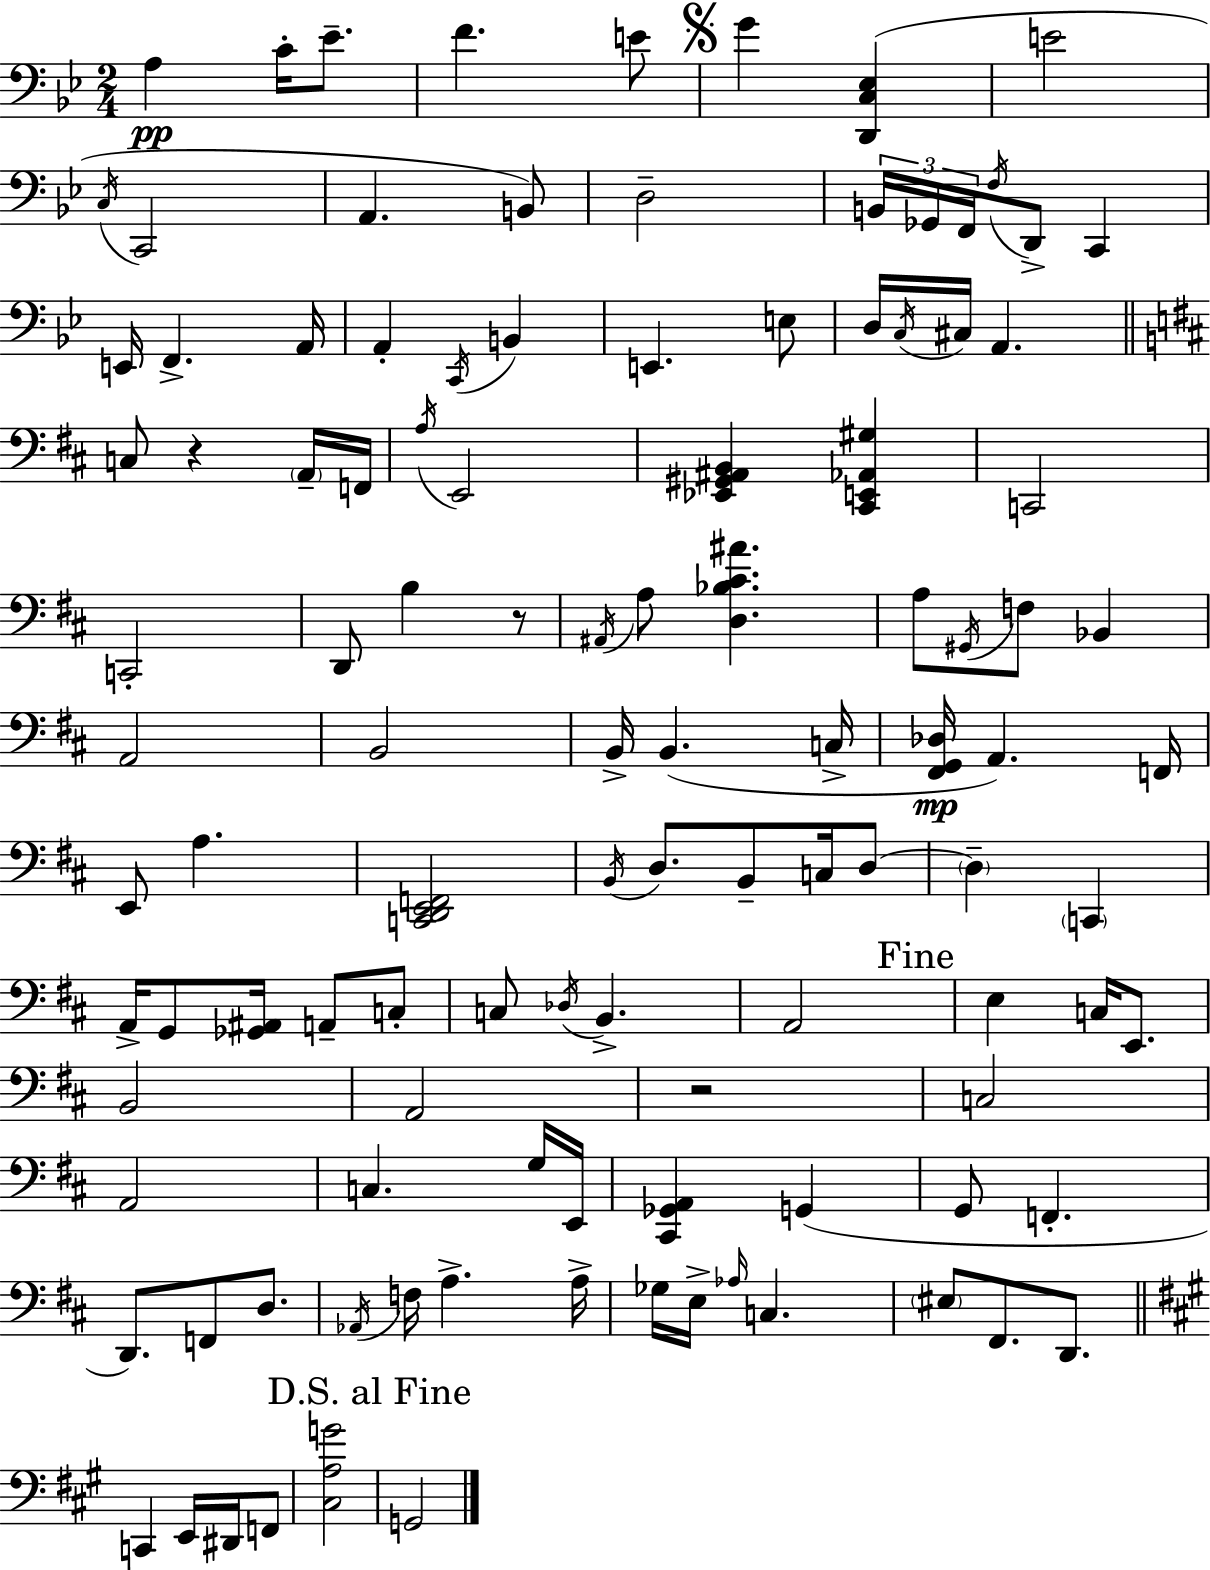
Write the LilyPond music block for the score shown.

{
  \clef bass
  \numericTimeSignature
  \time 2/4
  \key bes \major
  a4\pp c'16-. ees'8.-- | f'4. e'8 | \mark \markup { \musicglyph "scripts.segno" } g'4 <d, c ees>4( | e'2 | \break \acciaccatura { c16 } c,2 | a,4. b,8) | d2-- | \tuplet 3/2 { b,16 ges,16 f,16 } \acciaccatura { f16 } d,8-> c,4 | \break e,16 f,4.-> a,16 | a,4-. \acciaccatura { c,16 } b,4 | e,4. e8 | d16 \acciaccatura { c16 } cis16 a,4. | \break \bar "||" \break \key b \minor c8 r4 \parenthesize a,16-- f,16 | \acciaccatura { a16 } e,2 | <ees, gis, ais, b,>4 <cis, e, aes, gis>4 | c,2 | \break c,2-. | d,8 b4 r8 | \acciaccatura { ais,16 } a8 <d bes cis' ais'>4. | a8 \acciaccatura { gis,16 } f8 bes,4 | \break a,2 | b,2 | b,16-> b,4.( c16-> | <fis, g, des>16\mp a,4.) f,16 | \break e,8 a4. | <c, d, e, f,>2 | \acciaccatura { b,16 } d8. b,8-- c16 d8~ | \parenthesize d4-- \parenthesize c,4 | \break a,16-> g,8 <ges, ais,>16 a,8-- c8-. | c8 \acciaccatura { des16 } b,4.-> | a,2 | \once \override Score.RehearsalMark.break-visibility = #begin-of-line-invisible \once \override Score.RehearsalMark.self-alignment-X = #RIGHT \mark "Fine" e4 c16 e,8. | \break b,2 | a,2 | r2 | c2 | \break a,2 | c4. g16 e,16 | <cis, ges, a,>4 g,4( | g,8 f,4.-. | \break d,8.) f,8 d8. | \acciaccatura { aes,16 } f16 a4.-> a16-> | ges16 e16-> \grace { aes16 } c4. | \parenthesize eis8 fis,8. d,8. | \break \bar "||" \break \key a \major c,4 e,16 dis,16 f,8 | <cis a g'>2 | g,2 | \once \override Score.RehearsalMark.break-visibility = #begin-of-line-invisible \once \override Score.RehearsalMark.self-alignment-X = #RIGHT \mark "D.S. al Fine" \bar "|."
}